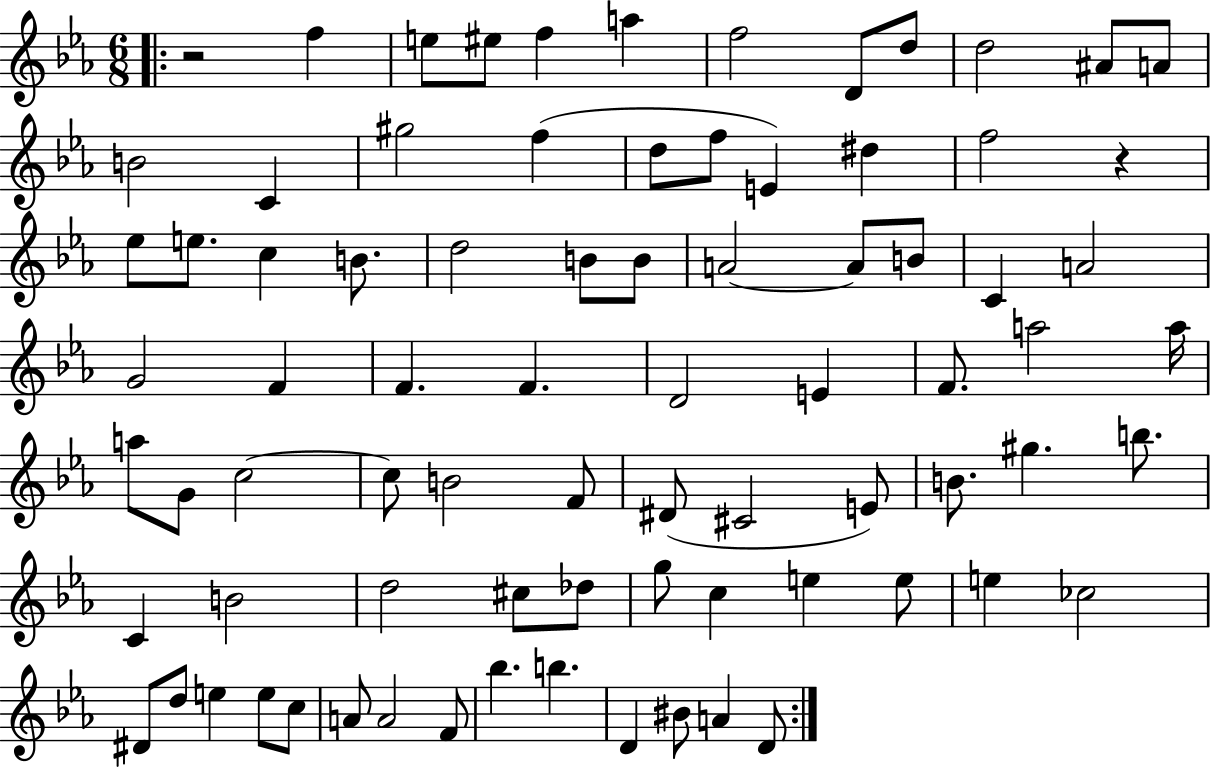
R/h F5/q E5/e E#5/e F5/q A5/q F5/h D4/e D5/e D5/h A#4/e A4/e B4/h C4/q G#5/h F5/q D5/e F5/e E4/q D#5/q F5/h R/q Eb5/e E5/e. C5/q B4/e. D5/h B4/e B4/e A4/h A4/e B4/e C4/q A4/h G4/h F4/q F4/q. F4/q. D4/h E4/q F4/e. A5/h A5/s A5/e G4/e C5/h C5/e B4/h F4/e D#4/e C#4/h E4/e B4/e. G#5/q. B5/e. C4/q B4/h D5/h C#5/e Db5/e G5/e C5/q E5/q E5/e E5/q Cb5/h D#4/e D5/e E5/q E5/e C5/e A4/e A4/h F4/e Bb5/q. B5/q. D4/q B#4/e A4/q D4/e